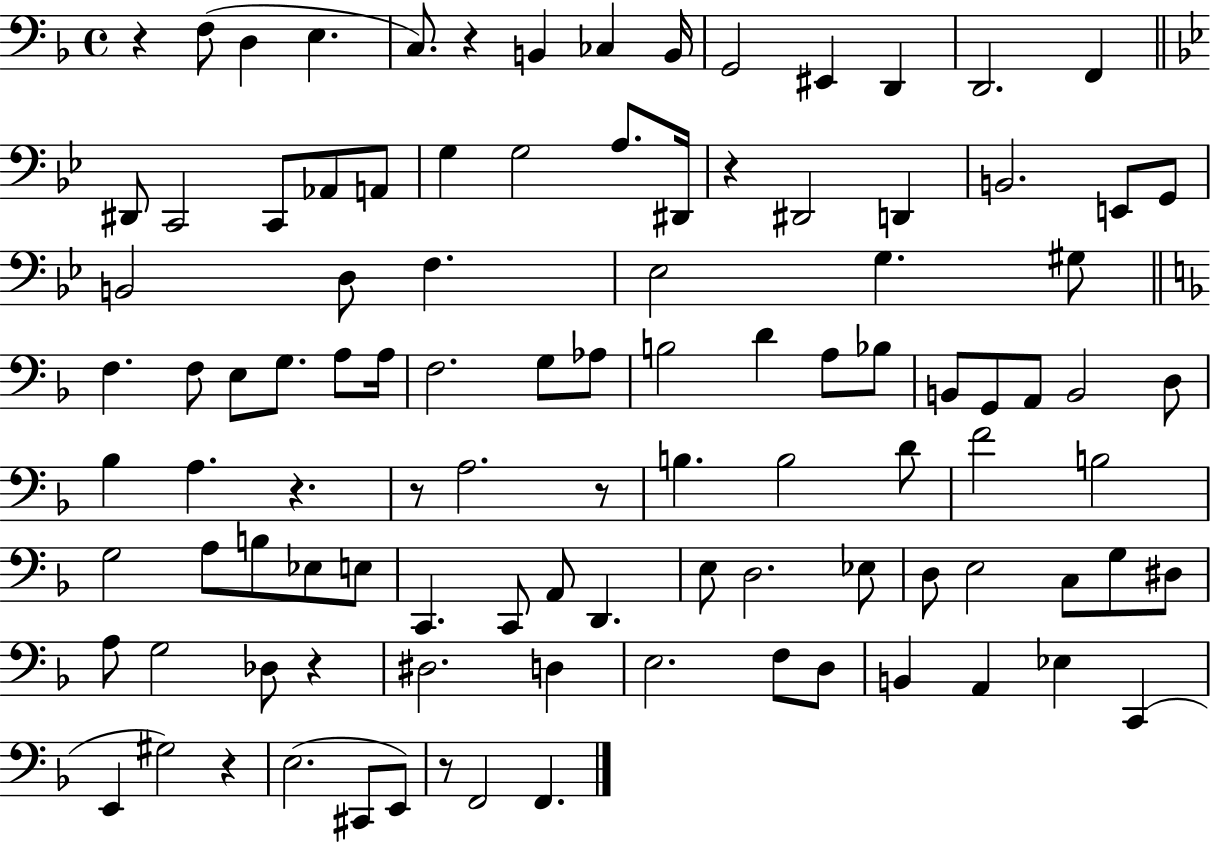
R/q F3/e D3/q E3/q. C3/e. R/q B2/q Cb3/q B2/s G2/h E#2/q D2/q D2/h. F2/q D#2/e C2/h C2/e Ab2/e A2/e G3/q G3/h A3/e. D#2/s R/q D#2/h D2/q B2/h. E2/e G2/e B2/h D3/e F3/q. Eb3/h G3/q. G#3/e F3/q. F3/e E3/e G3/e. A3/e A3/s F3/h. G3/e Ab3/e B3/h D4/q A3/e Bb3/e B2/e G2/e A2/e B2/h D3/e Bb3/q A3/q. R/q. R/e A3/h. R/e B3/q. B3/h D4/e F4/h B3/h G3/h A3/e B3/e Eb3/e E3/e C2/q. C2/e A2/e D2/q. E3/e D3/h. Eb3/e D3/e E3/h C3/e G3/e D#3/e A3/e G3/h Db3/e R/q D#3/h. D3/q E3/h. F3/e D3/e B2/q A2/q Eb3/q C2/q E2/q G#3/h R/q E3/h. C#2/e E2/e R/e F2/h F2/q.